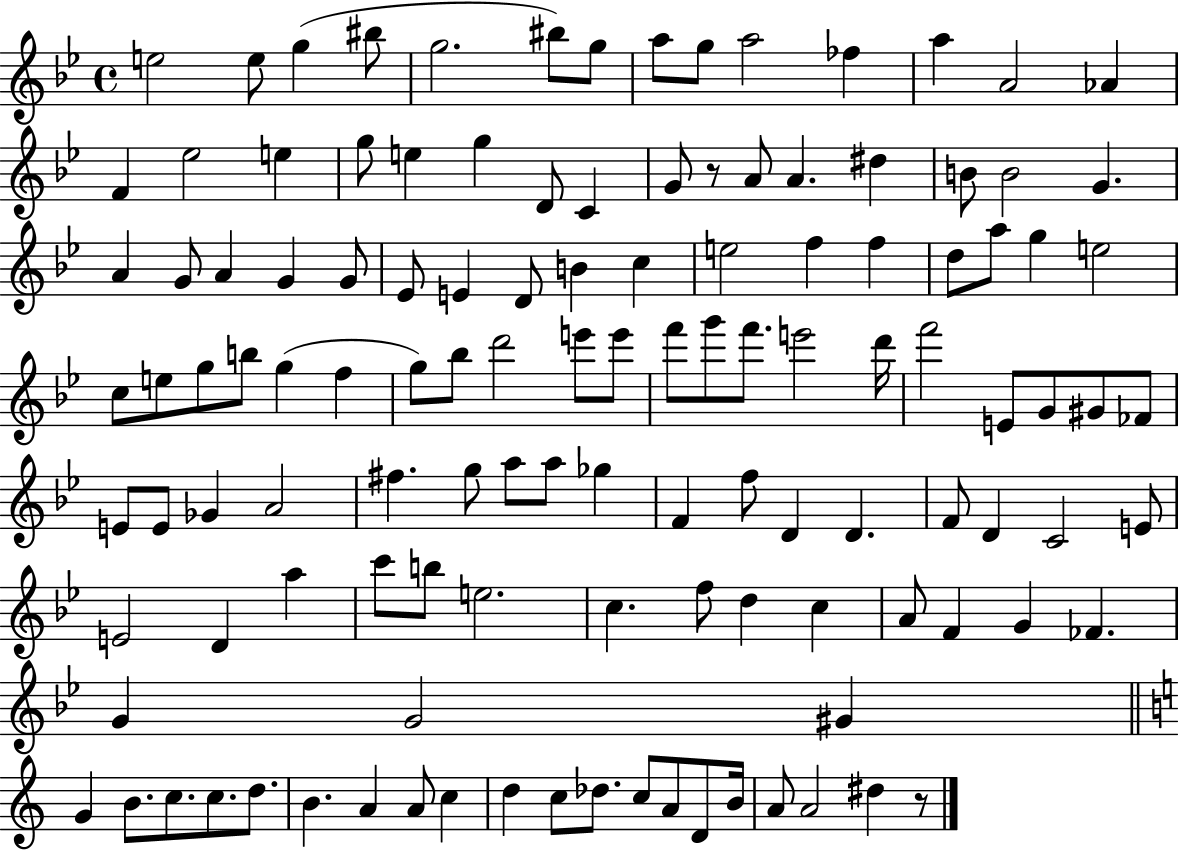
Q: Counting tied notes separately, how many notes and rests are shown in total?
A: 122